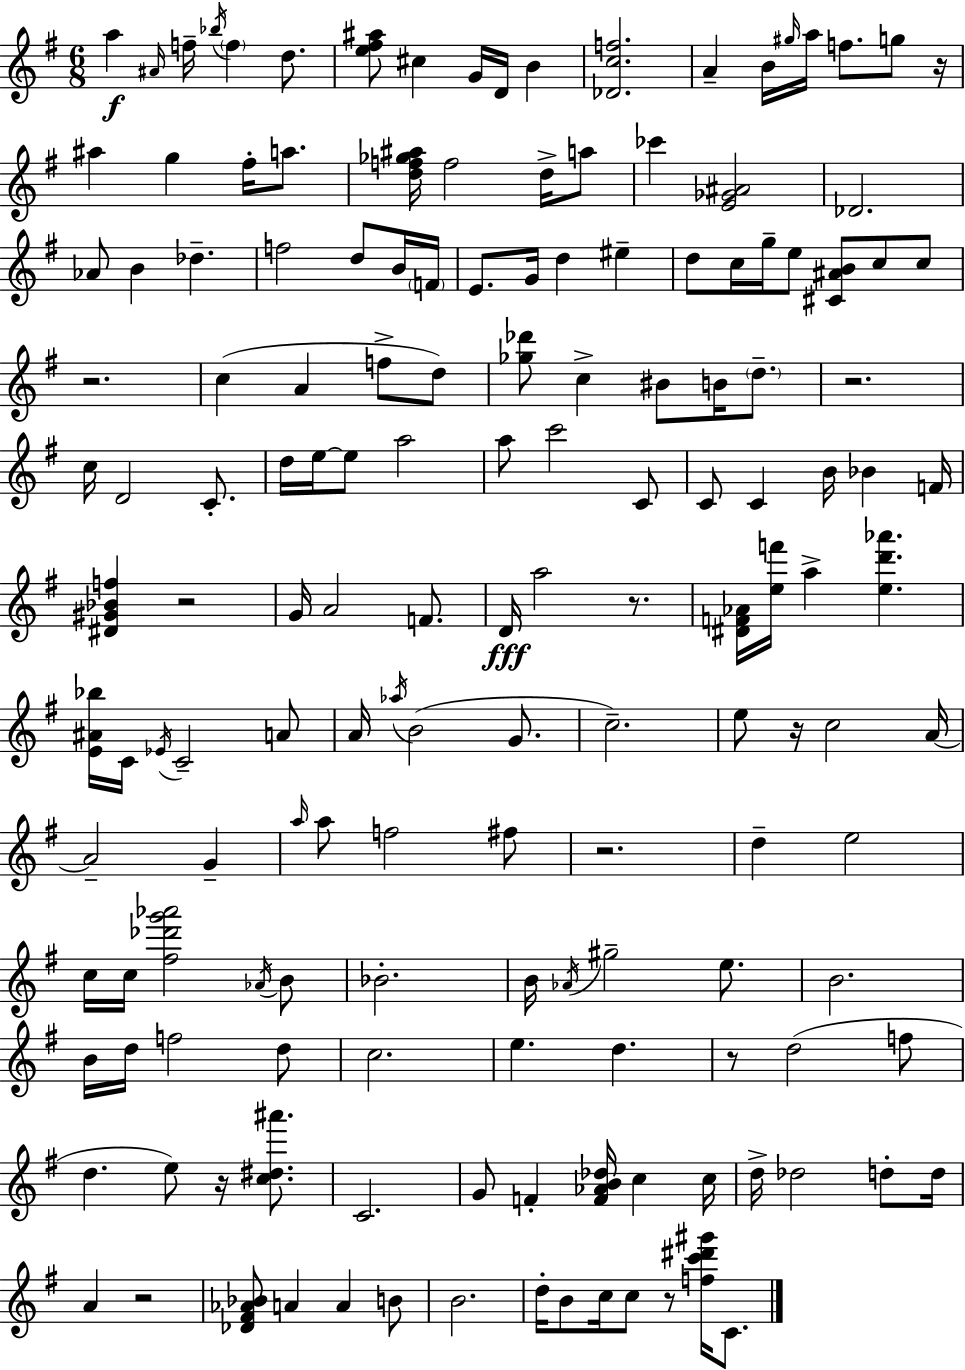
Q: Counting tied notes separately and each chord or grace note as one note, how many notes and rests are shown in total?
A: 158